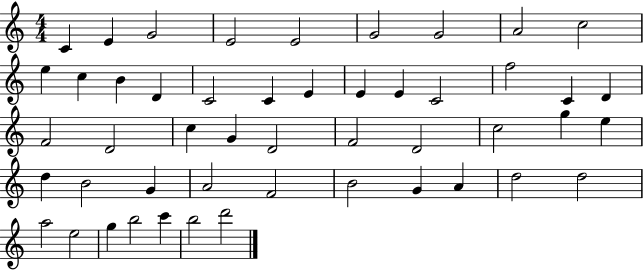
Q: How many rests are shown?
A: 0